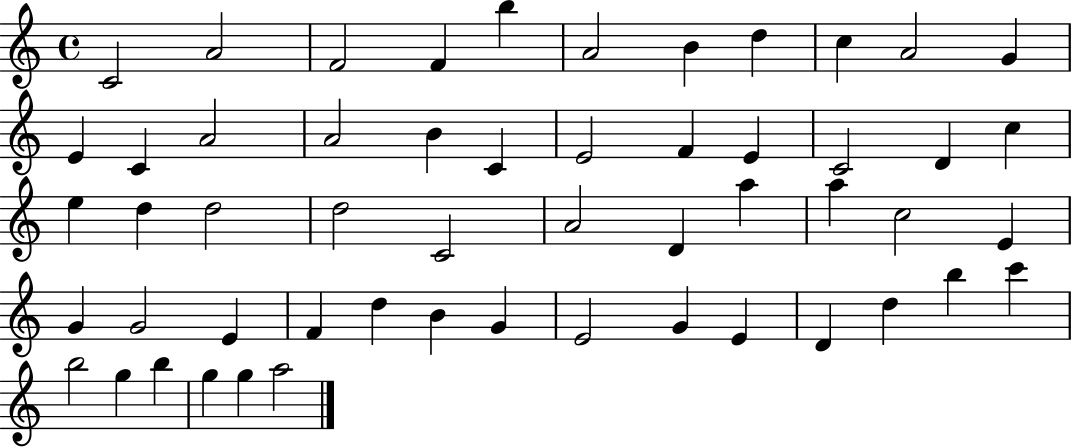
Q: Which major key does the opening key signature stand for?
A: C major